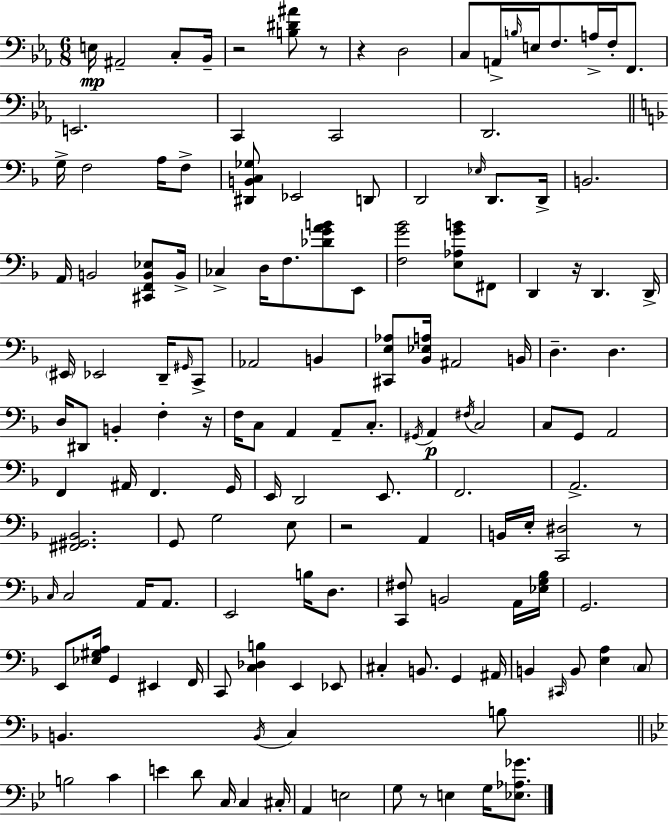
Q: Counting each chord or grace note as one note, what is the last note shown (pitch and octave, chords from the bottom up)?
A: [Eb3,Ab3,Gb4]